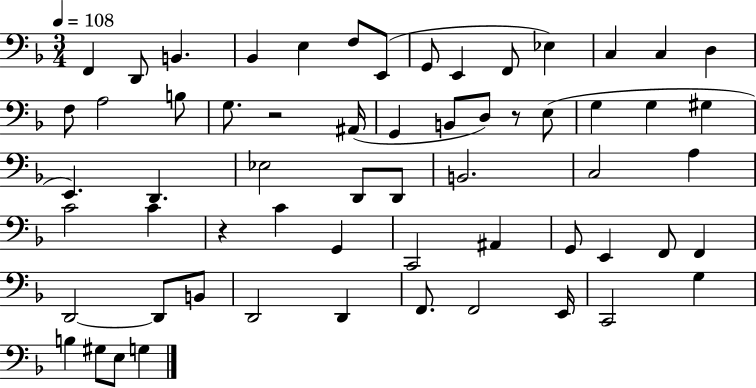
F2/q D2/e B2/q. Bb2/q E3/q F3/e E2/e G2/e E2/q F2/e Eb3/q C3/q C3/q D3/q F3/e A3/h B3/e G3/e. R/h A#2/s G2/q B2/e D3/e R/e E3/e G3/q G3/q G#3/q E2/q. D2/q. Eb3/h D2/e D2/e B2/h. C3/h A3/q C4/h C4/q R/q C4/q G2/q C2/h A#2/q G2/e E2/q F2/e F2/q D2/h D2/e B2/e D2/h D2/q F2/e. F2/h E2/s C2/h G3/q B3/q G#3/e E3/e G3/q